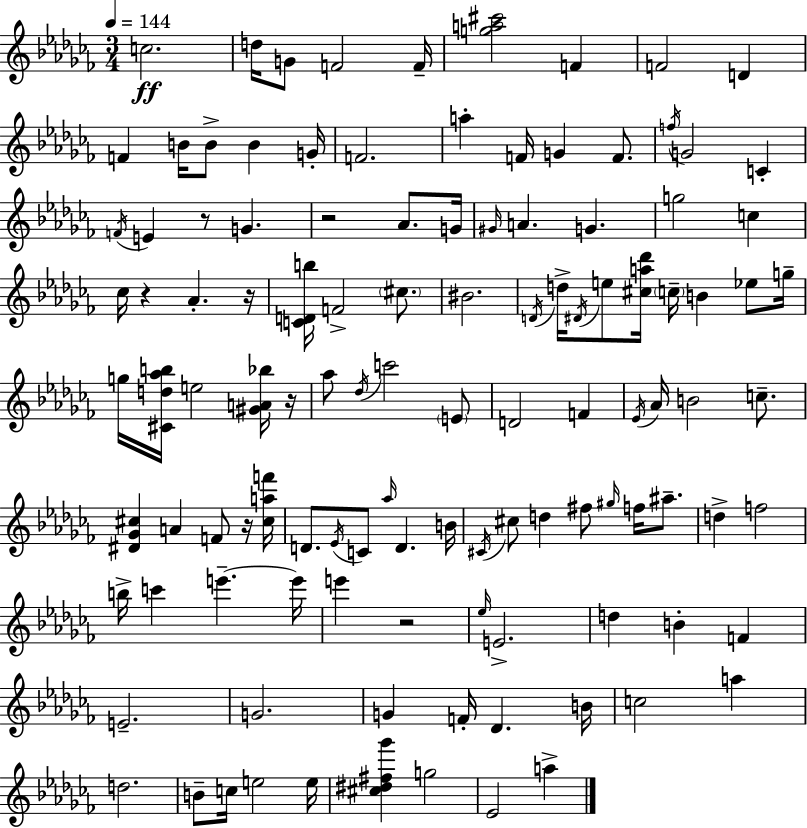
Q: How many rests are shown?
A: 7